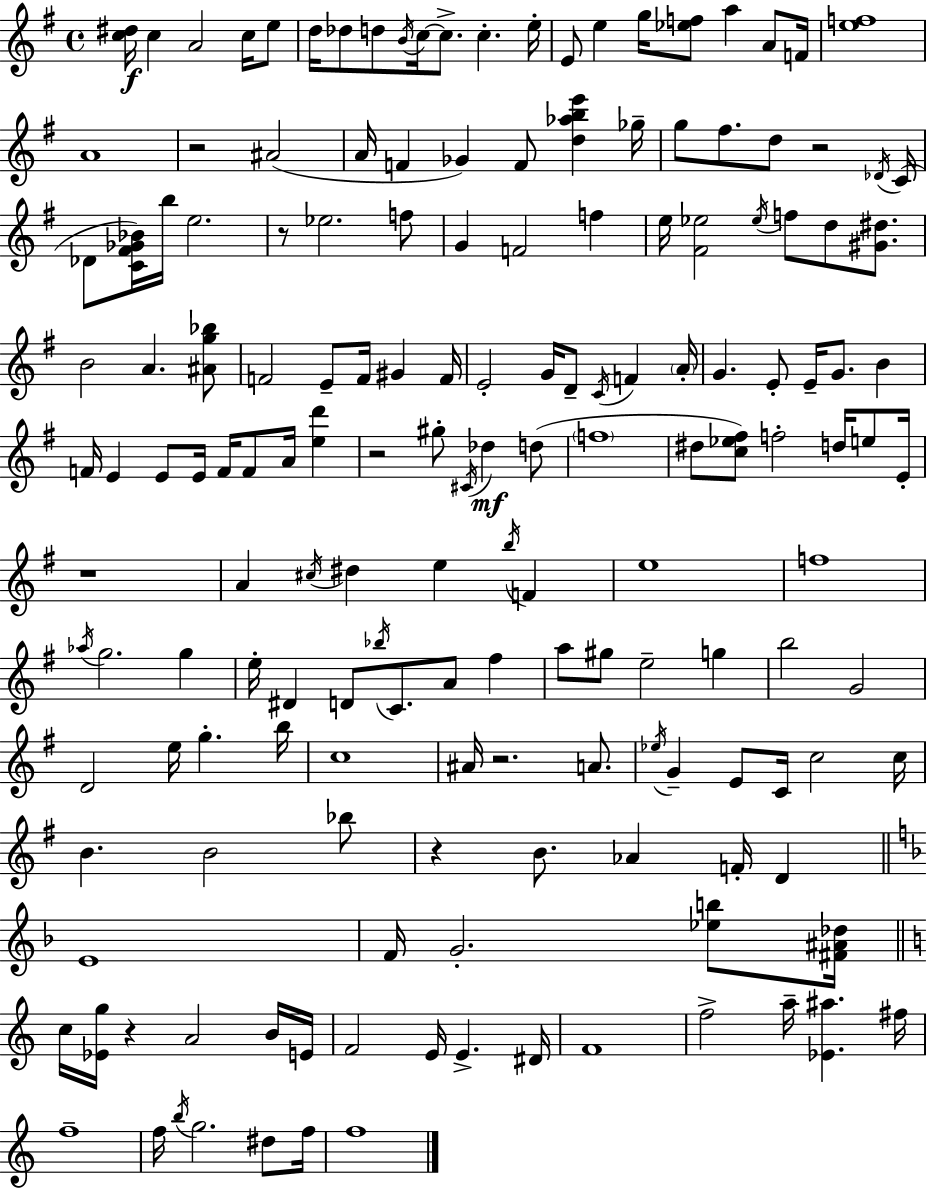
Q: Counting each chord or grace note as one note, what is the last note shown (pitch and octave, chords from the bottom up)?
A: F5